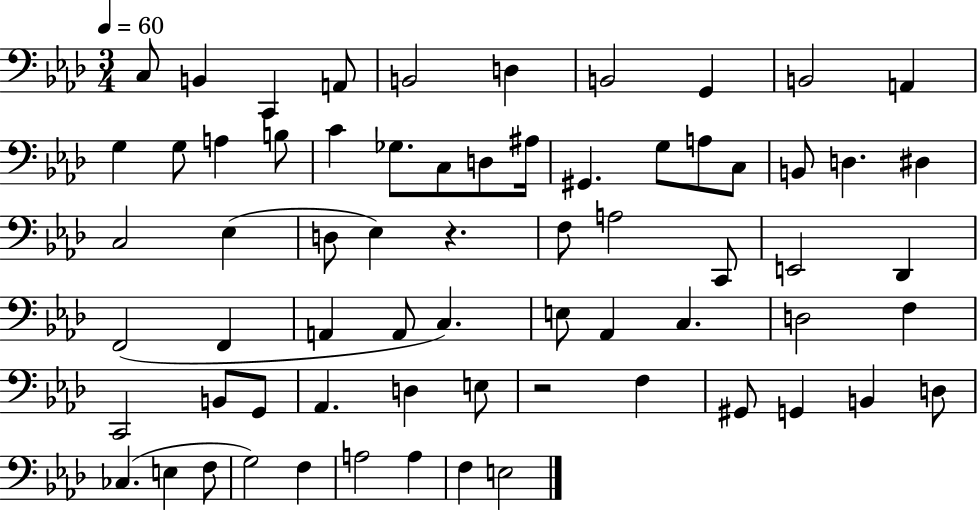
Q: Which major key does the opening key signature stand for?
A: Ab major